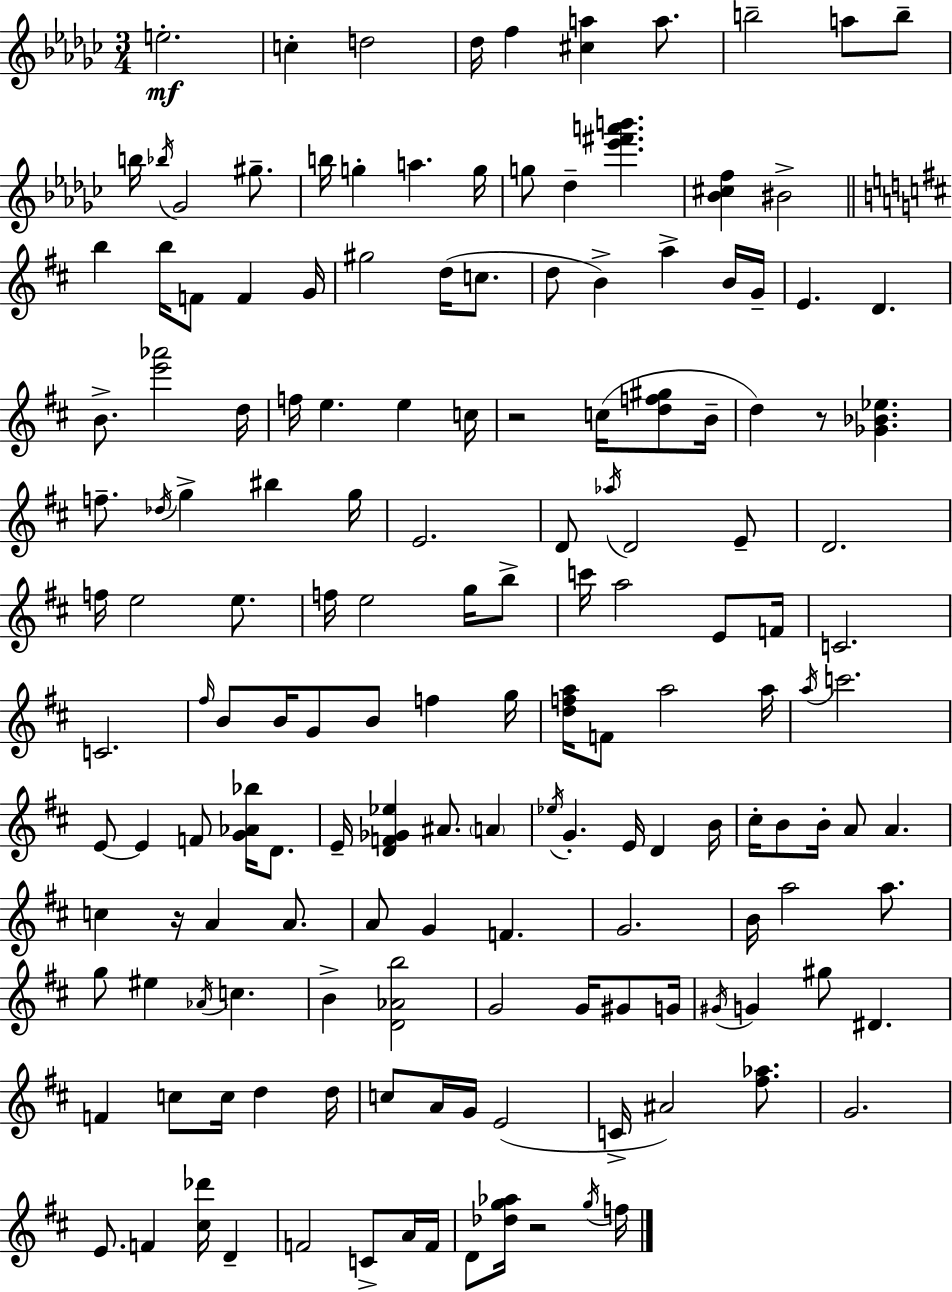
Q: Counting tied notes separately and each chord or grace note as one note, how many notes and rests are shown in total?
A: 159